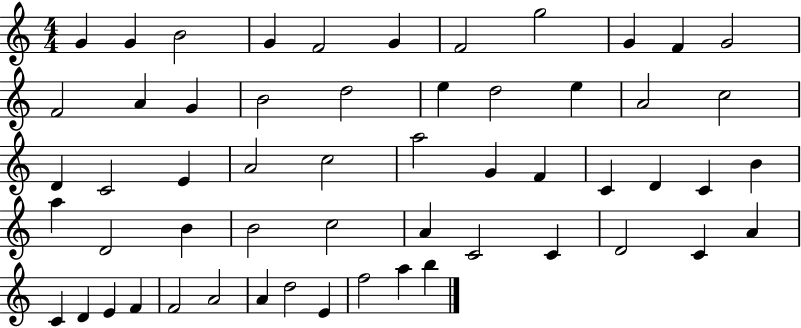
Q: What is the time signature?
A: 4/4